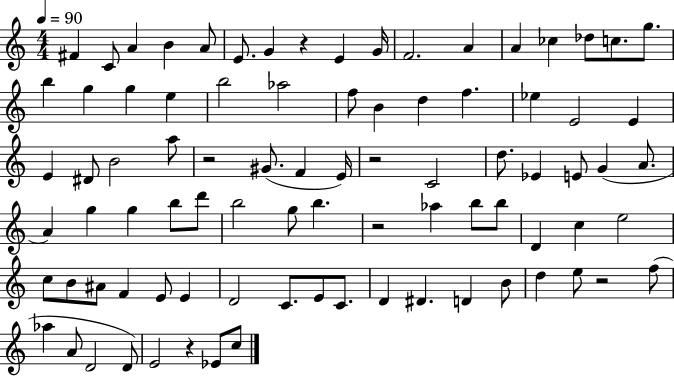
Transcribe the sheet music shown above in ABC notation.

X:1
T:
M:4/4
L:1/8
Q:1/4=90
K:C
^F2 C A2 B2 A | E3/2 G2 z2 E2 G/2 | F6 A2 | A2 _c2 _d =c3/2 g3/2 |
b2 g2 g2 e2 | b4 _a4 | f B2 d2 f3 | _e2 =E4 =E2 |
E2 ^D B4 a | z4 (^G3/2 F2 E/2) | z4 C4 | d3/2 _E2 =E (G2 A3/2 |
A2) g2 g2 b d' | b4 g b3 | z4 _a2 b b | D2 c2 e4 |
c B ^A F2 E E2 | D4 C3/2 E C3/2 | D2 ^D3 =D2 B | d2 e z4 (f |
_a2 =A D4 D) | E4 z2 _E c |]